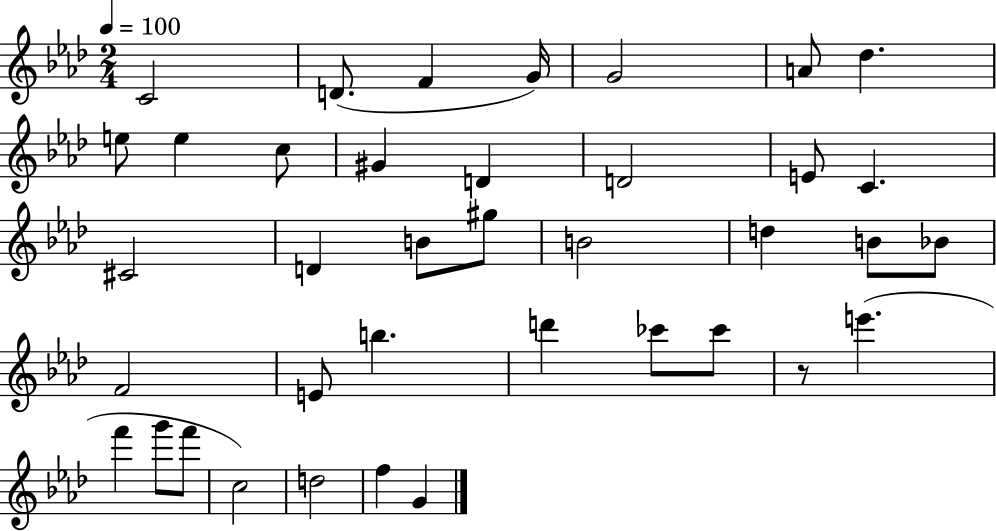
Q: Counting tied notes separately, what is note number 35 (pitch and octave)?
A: D5